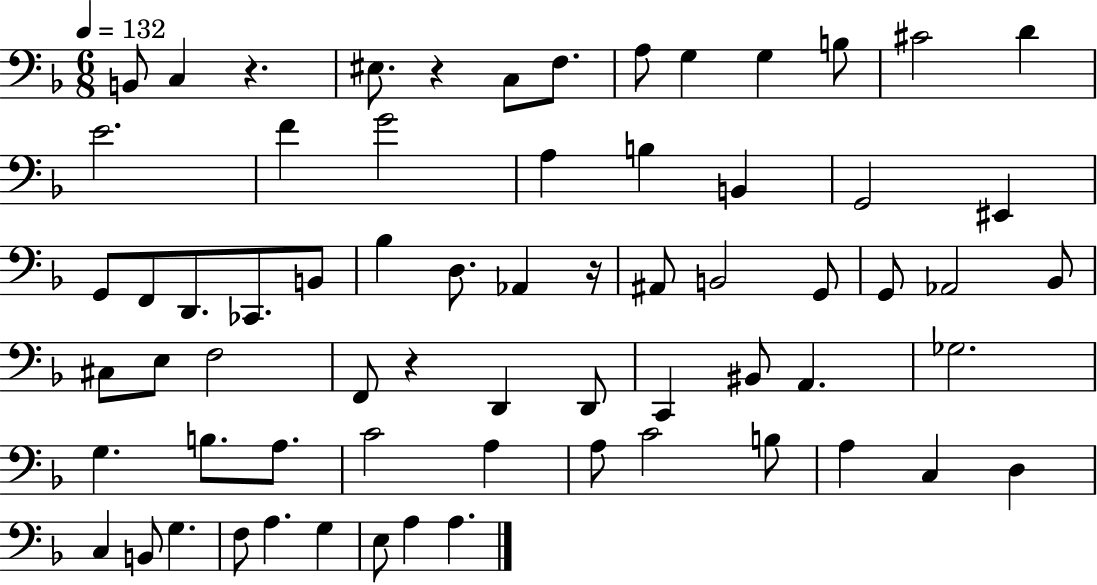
{
  \clef bass
  \numericTimeSignature
  \time 6/8
  \key f \major
  \tempo 4 = 132
  b,8 c4 r4. | eis8. r4 c8 f8. | a8 g4 g4 b8 | cis'2 d'4 | \break e'2. | f'4 g'2 | a4 b4 b,4 | g,2 eis,4 | \break g,8 f,8 d,8. ces,8. b,8 | bes4 d8. aes,4 r16 | ais,8 b,2 g,8 | g,8 aes,2 bes,8 | \break cis8 e8 f2 | f,8 r4 d,4 d,8 | c,4 bis,8 a,4. | ges2. | \break g4. b8. a8. | c'2 a4 | a8 c'2 b8 | a4 c4 d4 | \break c4 b,8 g4. | f8 a4. g4 | e8 a4 a4. | \bar "|."
}